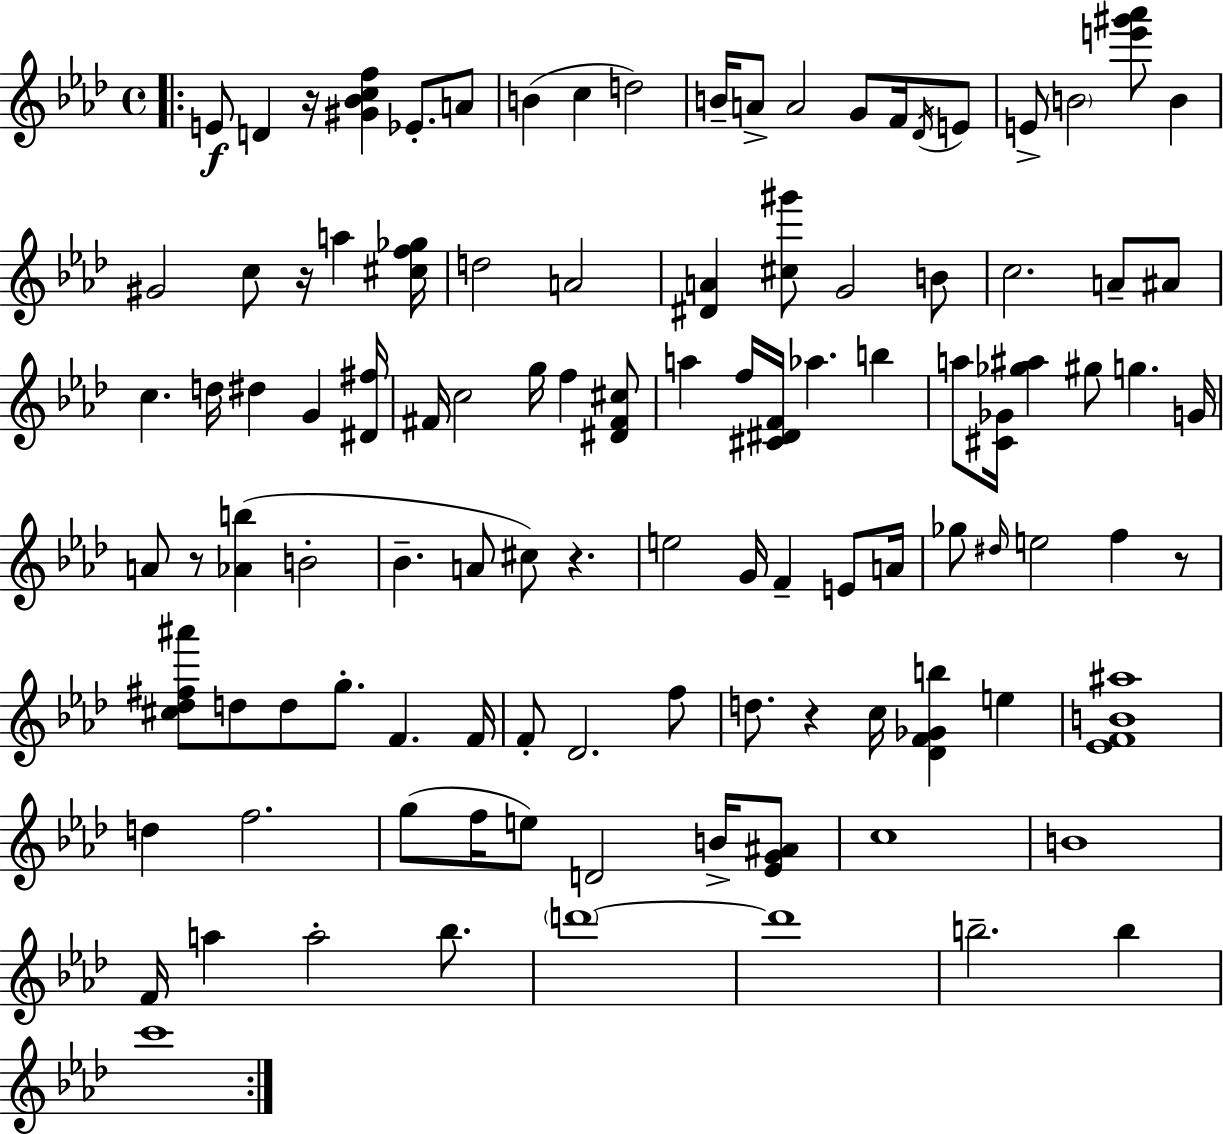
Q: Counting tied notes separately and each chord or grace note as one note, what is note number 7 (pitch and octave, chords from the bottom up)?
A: C5